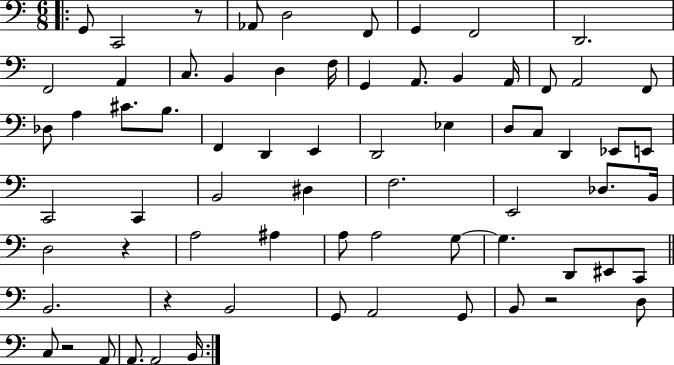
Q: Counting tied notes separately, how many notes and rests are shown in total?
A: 70